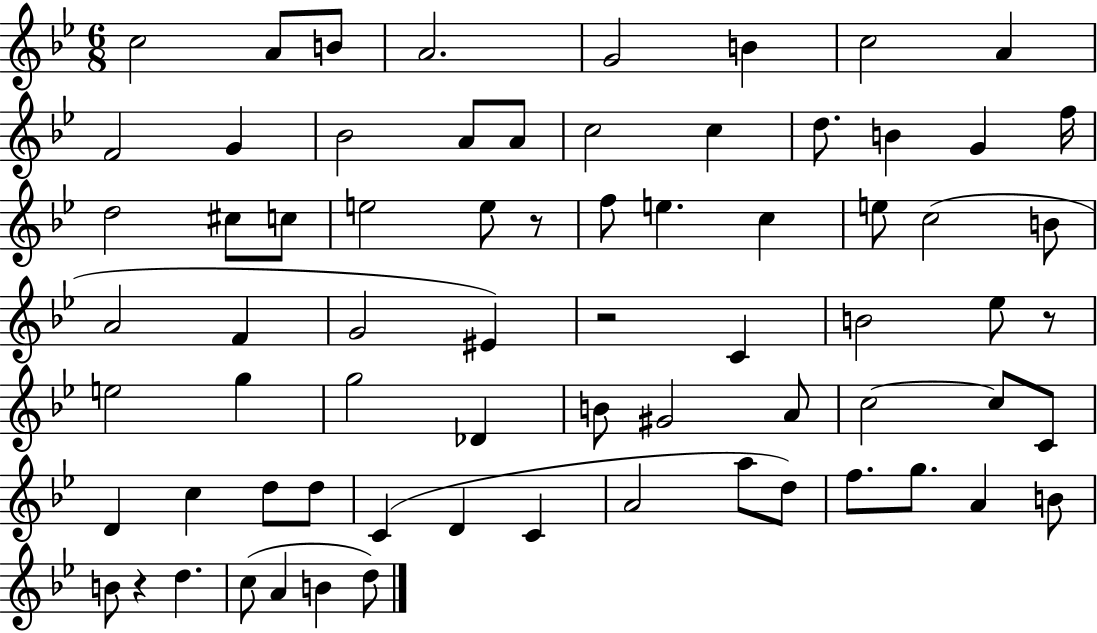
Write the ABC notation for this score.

X:1
T:
M:6/8
L:1/8
K:Bb
c4 A =B | A6 | G4 =B2 | c4 A2 |
F4 G2 | B4 A A | c4 c2 | d3/2 =B2 G2 f/2 |
d4 ^c =c | =e4 =e z | f =e3 c2 | =e (c4 =B |
A4 F2 | G4 ^E2) | z4 C2 | =B4 e z |
=e4 g2 | g4 _D2 | =B ^G4 A | c4- c C |
D2 c2 d d | (C2 D2 C2 | A4 a d) | f3/2 g3/2 A2 =B |
=B z2 d3 | (c A2 =B2 d) |]